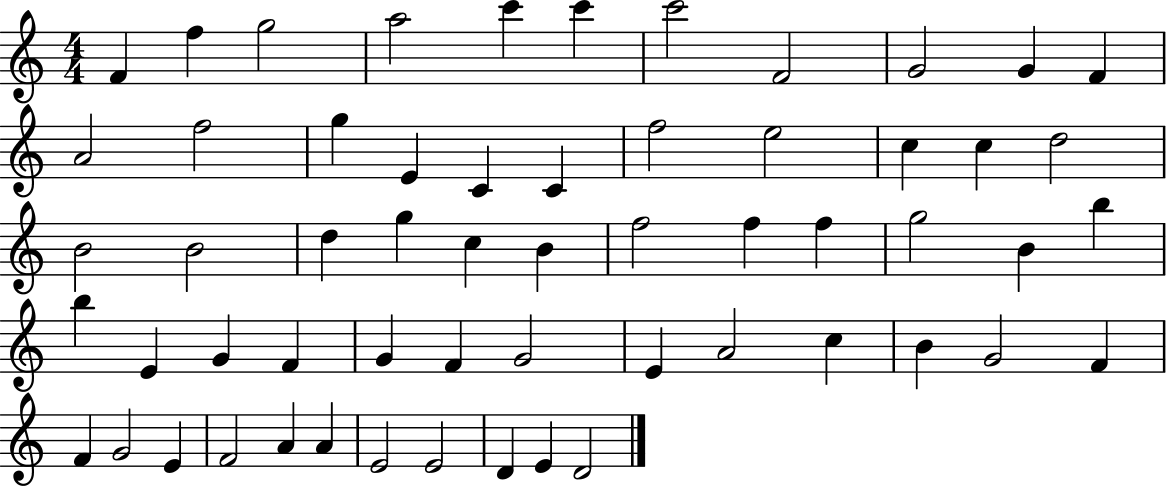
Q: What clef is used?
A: treble